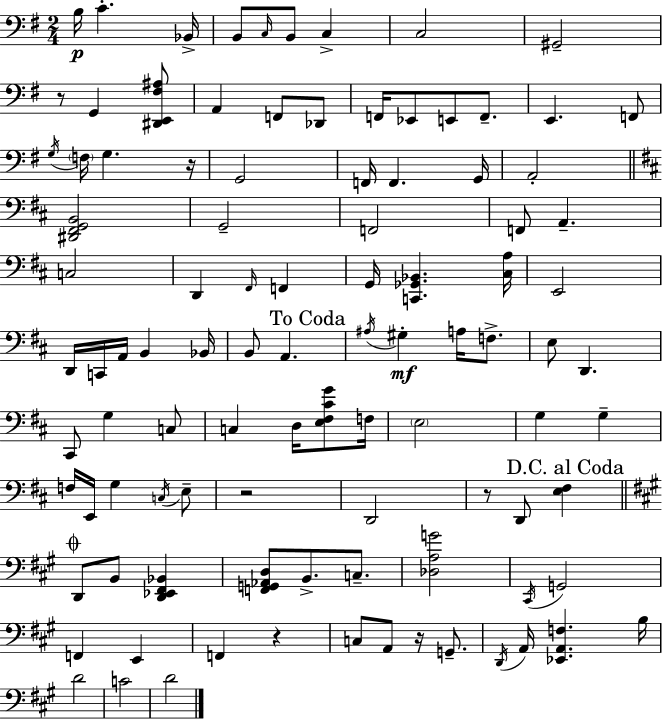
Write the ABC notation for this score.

X:1
T:
M:2/4
L:1/8
K:G clef=bass
!p!B,/2 .C3 !accent!_B,,/2 | B,, {C,/2} B,, !accent!C,2 | C,4 | !tenuto!^G,,4 |
z G,,2 [^D,,E,,F,^A,] | A,,2 =F,, _D,, | =F,,/2 _E,, =E,, !tenuto!=F,,3/2 | E,,3 =F,, |
{/G,/2} =F,/2 G,3 z/2 | G,,4 | =F,,/2 =F,,3 G,,/2 | .A,,4 ||
K:D clef=bass
[^D,,F,,G,,B,,]4 | !tenuto!G,,4 | =F,,4 | =F,, !tenuto!A,,3 |
=C,4 | D,,2 {F,,/2} =F,,2 | G,,/2 [=C,,_G,,_B,,]3 [^C,A,]/2 | E,,4 |
D,,/2 =C,,/2 A,,/2 B,,2 _B,,/2 | B,, A,,3 "^To Coda"| {/^A,/2} !mf!.^G,2 =A,/2 !accent!=F,3/2 | E, D,,3 |
C,, G,2 =C, | =C,2 D,/2 [E,F,^CG] =F,/2 | E,4 | G,2 !tenuto!G,2 |
=F,/2 E,,/2 G,2 {/=C,/2} !tenuto!E, | z4 | D,,4 | z D,, [E,F,]2 "^D.C. al Coda"||
K:A clef=bass
!coda!D,, B,, [D,,_E,,F,,_B,,]2 | [=F,,=G,,_A,,D,] !accent!B,,3/2 !tenuto!=C,3/2 | [_D,A,=G]4 | {/C,,/2} =G,,4 |
=F,,2 E,,2 | =F,,2 z2 | =C, A,, z/2 !tenuto!=G,,3/2 | {/D,,/2} A,,/2 [_E,,A,,=F,]3 B,/2 |
D4 | =C4 | D4 |]